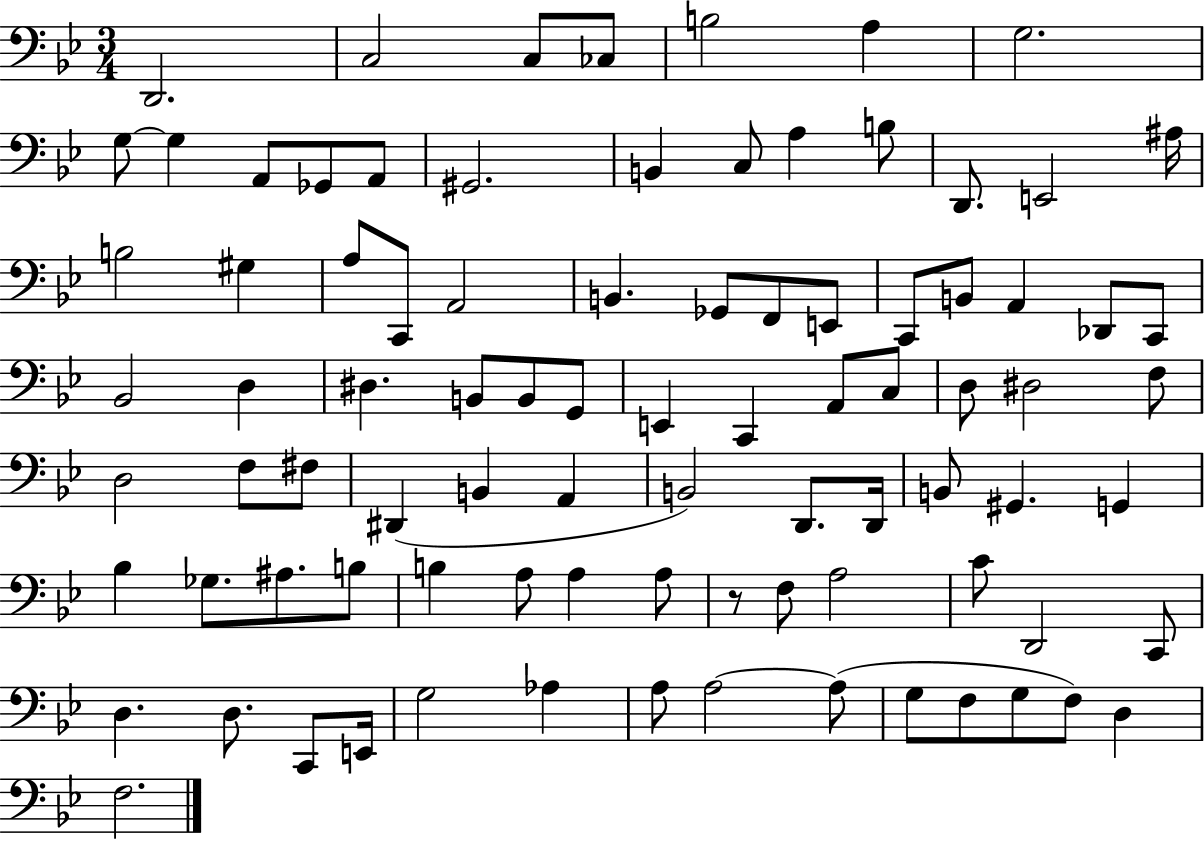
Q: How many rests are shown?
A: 1